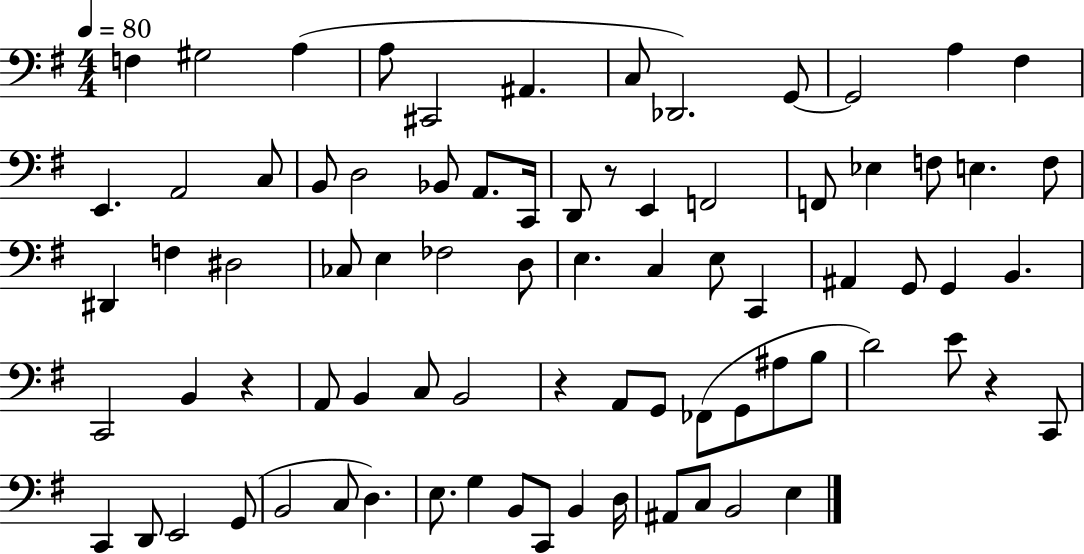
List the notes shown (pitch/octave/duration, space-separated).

F3/q G#3/h A3/q A3/e C#2/h A#2/q. C3/e Db2/h. G2/e G2/h A3/q F#3/q E2/q. A2/h C3/e B2/e D3/h Bb2/e A2/e. C2/s D2/e R/e E2/q F2/h F2/e Eb3/q F3/e E3/q. F3/e D#2/q F3/q D#3/h Cb3/e E3/q Fb3/h D3/e E3/q. C3/q E3/e C2/q A#2/q G2/e G2/q B2/q. C2/h B2/q R/q A2/e B2/q C3/e B2/h R/q A2/e G2/e Fb2/e G2/e A#3/e B3/e D4/h E4/e R/q C2/e C2/q D2/e E2/h G2/e B2/h C3/e D3/q. E3/e. G3/q B2/e C2/e B2/q D3/s A#2/e C3/e B2/h E3/q